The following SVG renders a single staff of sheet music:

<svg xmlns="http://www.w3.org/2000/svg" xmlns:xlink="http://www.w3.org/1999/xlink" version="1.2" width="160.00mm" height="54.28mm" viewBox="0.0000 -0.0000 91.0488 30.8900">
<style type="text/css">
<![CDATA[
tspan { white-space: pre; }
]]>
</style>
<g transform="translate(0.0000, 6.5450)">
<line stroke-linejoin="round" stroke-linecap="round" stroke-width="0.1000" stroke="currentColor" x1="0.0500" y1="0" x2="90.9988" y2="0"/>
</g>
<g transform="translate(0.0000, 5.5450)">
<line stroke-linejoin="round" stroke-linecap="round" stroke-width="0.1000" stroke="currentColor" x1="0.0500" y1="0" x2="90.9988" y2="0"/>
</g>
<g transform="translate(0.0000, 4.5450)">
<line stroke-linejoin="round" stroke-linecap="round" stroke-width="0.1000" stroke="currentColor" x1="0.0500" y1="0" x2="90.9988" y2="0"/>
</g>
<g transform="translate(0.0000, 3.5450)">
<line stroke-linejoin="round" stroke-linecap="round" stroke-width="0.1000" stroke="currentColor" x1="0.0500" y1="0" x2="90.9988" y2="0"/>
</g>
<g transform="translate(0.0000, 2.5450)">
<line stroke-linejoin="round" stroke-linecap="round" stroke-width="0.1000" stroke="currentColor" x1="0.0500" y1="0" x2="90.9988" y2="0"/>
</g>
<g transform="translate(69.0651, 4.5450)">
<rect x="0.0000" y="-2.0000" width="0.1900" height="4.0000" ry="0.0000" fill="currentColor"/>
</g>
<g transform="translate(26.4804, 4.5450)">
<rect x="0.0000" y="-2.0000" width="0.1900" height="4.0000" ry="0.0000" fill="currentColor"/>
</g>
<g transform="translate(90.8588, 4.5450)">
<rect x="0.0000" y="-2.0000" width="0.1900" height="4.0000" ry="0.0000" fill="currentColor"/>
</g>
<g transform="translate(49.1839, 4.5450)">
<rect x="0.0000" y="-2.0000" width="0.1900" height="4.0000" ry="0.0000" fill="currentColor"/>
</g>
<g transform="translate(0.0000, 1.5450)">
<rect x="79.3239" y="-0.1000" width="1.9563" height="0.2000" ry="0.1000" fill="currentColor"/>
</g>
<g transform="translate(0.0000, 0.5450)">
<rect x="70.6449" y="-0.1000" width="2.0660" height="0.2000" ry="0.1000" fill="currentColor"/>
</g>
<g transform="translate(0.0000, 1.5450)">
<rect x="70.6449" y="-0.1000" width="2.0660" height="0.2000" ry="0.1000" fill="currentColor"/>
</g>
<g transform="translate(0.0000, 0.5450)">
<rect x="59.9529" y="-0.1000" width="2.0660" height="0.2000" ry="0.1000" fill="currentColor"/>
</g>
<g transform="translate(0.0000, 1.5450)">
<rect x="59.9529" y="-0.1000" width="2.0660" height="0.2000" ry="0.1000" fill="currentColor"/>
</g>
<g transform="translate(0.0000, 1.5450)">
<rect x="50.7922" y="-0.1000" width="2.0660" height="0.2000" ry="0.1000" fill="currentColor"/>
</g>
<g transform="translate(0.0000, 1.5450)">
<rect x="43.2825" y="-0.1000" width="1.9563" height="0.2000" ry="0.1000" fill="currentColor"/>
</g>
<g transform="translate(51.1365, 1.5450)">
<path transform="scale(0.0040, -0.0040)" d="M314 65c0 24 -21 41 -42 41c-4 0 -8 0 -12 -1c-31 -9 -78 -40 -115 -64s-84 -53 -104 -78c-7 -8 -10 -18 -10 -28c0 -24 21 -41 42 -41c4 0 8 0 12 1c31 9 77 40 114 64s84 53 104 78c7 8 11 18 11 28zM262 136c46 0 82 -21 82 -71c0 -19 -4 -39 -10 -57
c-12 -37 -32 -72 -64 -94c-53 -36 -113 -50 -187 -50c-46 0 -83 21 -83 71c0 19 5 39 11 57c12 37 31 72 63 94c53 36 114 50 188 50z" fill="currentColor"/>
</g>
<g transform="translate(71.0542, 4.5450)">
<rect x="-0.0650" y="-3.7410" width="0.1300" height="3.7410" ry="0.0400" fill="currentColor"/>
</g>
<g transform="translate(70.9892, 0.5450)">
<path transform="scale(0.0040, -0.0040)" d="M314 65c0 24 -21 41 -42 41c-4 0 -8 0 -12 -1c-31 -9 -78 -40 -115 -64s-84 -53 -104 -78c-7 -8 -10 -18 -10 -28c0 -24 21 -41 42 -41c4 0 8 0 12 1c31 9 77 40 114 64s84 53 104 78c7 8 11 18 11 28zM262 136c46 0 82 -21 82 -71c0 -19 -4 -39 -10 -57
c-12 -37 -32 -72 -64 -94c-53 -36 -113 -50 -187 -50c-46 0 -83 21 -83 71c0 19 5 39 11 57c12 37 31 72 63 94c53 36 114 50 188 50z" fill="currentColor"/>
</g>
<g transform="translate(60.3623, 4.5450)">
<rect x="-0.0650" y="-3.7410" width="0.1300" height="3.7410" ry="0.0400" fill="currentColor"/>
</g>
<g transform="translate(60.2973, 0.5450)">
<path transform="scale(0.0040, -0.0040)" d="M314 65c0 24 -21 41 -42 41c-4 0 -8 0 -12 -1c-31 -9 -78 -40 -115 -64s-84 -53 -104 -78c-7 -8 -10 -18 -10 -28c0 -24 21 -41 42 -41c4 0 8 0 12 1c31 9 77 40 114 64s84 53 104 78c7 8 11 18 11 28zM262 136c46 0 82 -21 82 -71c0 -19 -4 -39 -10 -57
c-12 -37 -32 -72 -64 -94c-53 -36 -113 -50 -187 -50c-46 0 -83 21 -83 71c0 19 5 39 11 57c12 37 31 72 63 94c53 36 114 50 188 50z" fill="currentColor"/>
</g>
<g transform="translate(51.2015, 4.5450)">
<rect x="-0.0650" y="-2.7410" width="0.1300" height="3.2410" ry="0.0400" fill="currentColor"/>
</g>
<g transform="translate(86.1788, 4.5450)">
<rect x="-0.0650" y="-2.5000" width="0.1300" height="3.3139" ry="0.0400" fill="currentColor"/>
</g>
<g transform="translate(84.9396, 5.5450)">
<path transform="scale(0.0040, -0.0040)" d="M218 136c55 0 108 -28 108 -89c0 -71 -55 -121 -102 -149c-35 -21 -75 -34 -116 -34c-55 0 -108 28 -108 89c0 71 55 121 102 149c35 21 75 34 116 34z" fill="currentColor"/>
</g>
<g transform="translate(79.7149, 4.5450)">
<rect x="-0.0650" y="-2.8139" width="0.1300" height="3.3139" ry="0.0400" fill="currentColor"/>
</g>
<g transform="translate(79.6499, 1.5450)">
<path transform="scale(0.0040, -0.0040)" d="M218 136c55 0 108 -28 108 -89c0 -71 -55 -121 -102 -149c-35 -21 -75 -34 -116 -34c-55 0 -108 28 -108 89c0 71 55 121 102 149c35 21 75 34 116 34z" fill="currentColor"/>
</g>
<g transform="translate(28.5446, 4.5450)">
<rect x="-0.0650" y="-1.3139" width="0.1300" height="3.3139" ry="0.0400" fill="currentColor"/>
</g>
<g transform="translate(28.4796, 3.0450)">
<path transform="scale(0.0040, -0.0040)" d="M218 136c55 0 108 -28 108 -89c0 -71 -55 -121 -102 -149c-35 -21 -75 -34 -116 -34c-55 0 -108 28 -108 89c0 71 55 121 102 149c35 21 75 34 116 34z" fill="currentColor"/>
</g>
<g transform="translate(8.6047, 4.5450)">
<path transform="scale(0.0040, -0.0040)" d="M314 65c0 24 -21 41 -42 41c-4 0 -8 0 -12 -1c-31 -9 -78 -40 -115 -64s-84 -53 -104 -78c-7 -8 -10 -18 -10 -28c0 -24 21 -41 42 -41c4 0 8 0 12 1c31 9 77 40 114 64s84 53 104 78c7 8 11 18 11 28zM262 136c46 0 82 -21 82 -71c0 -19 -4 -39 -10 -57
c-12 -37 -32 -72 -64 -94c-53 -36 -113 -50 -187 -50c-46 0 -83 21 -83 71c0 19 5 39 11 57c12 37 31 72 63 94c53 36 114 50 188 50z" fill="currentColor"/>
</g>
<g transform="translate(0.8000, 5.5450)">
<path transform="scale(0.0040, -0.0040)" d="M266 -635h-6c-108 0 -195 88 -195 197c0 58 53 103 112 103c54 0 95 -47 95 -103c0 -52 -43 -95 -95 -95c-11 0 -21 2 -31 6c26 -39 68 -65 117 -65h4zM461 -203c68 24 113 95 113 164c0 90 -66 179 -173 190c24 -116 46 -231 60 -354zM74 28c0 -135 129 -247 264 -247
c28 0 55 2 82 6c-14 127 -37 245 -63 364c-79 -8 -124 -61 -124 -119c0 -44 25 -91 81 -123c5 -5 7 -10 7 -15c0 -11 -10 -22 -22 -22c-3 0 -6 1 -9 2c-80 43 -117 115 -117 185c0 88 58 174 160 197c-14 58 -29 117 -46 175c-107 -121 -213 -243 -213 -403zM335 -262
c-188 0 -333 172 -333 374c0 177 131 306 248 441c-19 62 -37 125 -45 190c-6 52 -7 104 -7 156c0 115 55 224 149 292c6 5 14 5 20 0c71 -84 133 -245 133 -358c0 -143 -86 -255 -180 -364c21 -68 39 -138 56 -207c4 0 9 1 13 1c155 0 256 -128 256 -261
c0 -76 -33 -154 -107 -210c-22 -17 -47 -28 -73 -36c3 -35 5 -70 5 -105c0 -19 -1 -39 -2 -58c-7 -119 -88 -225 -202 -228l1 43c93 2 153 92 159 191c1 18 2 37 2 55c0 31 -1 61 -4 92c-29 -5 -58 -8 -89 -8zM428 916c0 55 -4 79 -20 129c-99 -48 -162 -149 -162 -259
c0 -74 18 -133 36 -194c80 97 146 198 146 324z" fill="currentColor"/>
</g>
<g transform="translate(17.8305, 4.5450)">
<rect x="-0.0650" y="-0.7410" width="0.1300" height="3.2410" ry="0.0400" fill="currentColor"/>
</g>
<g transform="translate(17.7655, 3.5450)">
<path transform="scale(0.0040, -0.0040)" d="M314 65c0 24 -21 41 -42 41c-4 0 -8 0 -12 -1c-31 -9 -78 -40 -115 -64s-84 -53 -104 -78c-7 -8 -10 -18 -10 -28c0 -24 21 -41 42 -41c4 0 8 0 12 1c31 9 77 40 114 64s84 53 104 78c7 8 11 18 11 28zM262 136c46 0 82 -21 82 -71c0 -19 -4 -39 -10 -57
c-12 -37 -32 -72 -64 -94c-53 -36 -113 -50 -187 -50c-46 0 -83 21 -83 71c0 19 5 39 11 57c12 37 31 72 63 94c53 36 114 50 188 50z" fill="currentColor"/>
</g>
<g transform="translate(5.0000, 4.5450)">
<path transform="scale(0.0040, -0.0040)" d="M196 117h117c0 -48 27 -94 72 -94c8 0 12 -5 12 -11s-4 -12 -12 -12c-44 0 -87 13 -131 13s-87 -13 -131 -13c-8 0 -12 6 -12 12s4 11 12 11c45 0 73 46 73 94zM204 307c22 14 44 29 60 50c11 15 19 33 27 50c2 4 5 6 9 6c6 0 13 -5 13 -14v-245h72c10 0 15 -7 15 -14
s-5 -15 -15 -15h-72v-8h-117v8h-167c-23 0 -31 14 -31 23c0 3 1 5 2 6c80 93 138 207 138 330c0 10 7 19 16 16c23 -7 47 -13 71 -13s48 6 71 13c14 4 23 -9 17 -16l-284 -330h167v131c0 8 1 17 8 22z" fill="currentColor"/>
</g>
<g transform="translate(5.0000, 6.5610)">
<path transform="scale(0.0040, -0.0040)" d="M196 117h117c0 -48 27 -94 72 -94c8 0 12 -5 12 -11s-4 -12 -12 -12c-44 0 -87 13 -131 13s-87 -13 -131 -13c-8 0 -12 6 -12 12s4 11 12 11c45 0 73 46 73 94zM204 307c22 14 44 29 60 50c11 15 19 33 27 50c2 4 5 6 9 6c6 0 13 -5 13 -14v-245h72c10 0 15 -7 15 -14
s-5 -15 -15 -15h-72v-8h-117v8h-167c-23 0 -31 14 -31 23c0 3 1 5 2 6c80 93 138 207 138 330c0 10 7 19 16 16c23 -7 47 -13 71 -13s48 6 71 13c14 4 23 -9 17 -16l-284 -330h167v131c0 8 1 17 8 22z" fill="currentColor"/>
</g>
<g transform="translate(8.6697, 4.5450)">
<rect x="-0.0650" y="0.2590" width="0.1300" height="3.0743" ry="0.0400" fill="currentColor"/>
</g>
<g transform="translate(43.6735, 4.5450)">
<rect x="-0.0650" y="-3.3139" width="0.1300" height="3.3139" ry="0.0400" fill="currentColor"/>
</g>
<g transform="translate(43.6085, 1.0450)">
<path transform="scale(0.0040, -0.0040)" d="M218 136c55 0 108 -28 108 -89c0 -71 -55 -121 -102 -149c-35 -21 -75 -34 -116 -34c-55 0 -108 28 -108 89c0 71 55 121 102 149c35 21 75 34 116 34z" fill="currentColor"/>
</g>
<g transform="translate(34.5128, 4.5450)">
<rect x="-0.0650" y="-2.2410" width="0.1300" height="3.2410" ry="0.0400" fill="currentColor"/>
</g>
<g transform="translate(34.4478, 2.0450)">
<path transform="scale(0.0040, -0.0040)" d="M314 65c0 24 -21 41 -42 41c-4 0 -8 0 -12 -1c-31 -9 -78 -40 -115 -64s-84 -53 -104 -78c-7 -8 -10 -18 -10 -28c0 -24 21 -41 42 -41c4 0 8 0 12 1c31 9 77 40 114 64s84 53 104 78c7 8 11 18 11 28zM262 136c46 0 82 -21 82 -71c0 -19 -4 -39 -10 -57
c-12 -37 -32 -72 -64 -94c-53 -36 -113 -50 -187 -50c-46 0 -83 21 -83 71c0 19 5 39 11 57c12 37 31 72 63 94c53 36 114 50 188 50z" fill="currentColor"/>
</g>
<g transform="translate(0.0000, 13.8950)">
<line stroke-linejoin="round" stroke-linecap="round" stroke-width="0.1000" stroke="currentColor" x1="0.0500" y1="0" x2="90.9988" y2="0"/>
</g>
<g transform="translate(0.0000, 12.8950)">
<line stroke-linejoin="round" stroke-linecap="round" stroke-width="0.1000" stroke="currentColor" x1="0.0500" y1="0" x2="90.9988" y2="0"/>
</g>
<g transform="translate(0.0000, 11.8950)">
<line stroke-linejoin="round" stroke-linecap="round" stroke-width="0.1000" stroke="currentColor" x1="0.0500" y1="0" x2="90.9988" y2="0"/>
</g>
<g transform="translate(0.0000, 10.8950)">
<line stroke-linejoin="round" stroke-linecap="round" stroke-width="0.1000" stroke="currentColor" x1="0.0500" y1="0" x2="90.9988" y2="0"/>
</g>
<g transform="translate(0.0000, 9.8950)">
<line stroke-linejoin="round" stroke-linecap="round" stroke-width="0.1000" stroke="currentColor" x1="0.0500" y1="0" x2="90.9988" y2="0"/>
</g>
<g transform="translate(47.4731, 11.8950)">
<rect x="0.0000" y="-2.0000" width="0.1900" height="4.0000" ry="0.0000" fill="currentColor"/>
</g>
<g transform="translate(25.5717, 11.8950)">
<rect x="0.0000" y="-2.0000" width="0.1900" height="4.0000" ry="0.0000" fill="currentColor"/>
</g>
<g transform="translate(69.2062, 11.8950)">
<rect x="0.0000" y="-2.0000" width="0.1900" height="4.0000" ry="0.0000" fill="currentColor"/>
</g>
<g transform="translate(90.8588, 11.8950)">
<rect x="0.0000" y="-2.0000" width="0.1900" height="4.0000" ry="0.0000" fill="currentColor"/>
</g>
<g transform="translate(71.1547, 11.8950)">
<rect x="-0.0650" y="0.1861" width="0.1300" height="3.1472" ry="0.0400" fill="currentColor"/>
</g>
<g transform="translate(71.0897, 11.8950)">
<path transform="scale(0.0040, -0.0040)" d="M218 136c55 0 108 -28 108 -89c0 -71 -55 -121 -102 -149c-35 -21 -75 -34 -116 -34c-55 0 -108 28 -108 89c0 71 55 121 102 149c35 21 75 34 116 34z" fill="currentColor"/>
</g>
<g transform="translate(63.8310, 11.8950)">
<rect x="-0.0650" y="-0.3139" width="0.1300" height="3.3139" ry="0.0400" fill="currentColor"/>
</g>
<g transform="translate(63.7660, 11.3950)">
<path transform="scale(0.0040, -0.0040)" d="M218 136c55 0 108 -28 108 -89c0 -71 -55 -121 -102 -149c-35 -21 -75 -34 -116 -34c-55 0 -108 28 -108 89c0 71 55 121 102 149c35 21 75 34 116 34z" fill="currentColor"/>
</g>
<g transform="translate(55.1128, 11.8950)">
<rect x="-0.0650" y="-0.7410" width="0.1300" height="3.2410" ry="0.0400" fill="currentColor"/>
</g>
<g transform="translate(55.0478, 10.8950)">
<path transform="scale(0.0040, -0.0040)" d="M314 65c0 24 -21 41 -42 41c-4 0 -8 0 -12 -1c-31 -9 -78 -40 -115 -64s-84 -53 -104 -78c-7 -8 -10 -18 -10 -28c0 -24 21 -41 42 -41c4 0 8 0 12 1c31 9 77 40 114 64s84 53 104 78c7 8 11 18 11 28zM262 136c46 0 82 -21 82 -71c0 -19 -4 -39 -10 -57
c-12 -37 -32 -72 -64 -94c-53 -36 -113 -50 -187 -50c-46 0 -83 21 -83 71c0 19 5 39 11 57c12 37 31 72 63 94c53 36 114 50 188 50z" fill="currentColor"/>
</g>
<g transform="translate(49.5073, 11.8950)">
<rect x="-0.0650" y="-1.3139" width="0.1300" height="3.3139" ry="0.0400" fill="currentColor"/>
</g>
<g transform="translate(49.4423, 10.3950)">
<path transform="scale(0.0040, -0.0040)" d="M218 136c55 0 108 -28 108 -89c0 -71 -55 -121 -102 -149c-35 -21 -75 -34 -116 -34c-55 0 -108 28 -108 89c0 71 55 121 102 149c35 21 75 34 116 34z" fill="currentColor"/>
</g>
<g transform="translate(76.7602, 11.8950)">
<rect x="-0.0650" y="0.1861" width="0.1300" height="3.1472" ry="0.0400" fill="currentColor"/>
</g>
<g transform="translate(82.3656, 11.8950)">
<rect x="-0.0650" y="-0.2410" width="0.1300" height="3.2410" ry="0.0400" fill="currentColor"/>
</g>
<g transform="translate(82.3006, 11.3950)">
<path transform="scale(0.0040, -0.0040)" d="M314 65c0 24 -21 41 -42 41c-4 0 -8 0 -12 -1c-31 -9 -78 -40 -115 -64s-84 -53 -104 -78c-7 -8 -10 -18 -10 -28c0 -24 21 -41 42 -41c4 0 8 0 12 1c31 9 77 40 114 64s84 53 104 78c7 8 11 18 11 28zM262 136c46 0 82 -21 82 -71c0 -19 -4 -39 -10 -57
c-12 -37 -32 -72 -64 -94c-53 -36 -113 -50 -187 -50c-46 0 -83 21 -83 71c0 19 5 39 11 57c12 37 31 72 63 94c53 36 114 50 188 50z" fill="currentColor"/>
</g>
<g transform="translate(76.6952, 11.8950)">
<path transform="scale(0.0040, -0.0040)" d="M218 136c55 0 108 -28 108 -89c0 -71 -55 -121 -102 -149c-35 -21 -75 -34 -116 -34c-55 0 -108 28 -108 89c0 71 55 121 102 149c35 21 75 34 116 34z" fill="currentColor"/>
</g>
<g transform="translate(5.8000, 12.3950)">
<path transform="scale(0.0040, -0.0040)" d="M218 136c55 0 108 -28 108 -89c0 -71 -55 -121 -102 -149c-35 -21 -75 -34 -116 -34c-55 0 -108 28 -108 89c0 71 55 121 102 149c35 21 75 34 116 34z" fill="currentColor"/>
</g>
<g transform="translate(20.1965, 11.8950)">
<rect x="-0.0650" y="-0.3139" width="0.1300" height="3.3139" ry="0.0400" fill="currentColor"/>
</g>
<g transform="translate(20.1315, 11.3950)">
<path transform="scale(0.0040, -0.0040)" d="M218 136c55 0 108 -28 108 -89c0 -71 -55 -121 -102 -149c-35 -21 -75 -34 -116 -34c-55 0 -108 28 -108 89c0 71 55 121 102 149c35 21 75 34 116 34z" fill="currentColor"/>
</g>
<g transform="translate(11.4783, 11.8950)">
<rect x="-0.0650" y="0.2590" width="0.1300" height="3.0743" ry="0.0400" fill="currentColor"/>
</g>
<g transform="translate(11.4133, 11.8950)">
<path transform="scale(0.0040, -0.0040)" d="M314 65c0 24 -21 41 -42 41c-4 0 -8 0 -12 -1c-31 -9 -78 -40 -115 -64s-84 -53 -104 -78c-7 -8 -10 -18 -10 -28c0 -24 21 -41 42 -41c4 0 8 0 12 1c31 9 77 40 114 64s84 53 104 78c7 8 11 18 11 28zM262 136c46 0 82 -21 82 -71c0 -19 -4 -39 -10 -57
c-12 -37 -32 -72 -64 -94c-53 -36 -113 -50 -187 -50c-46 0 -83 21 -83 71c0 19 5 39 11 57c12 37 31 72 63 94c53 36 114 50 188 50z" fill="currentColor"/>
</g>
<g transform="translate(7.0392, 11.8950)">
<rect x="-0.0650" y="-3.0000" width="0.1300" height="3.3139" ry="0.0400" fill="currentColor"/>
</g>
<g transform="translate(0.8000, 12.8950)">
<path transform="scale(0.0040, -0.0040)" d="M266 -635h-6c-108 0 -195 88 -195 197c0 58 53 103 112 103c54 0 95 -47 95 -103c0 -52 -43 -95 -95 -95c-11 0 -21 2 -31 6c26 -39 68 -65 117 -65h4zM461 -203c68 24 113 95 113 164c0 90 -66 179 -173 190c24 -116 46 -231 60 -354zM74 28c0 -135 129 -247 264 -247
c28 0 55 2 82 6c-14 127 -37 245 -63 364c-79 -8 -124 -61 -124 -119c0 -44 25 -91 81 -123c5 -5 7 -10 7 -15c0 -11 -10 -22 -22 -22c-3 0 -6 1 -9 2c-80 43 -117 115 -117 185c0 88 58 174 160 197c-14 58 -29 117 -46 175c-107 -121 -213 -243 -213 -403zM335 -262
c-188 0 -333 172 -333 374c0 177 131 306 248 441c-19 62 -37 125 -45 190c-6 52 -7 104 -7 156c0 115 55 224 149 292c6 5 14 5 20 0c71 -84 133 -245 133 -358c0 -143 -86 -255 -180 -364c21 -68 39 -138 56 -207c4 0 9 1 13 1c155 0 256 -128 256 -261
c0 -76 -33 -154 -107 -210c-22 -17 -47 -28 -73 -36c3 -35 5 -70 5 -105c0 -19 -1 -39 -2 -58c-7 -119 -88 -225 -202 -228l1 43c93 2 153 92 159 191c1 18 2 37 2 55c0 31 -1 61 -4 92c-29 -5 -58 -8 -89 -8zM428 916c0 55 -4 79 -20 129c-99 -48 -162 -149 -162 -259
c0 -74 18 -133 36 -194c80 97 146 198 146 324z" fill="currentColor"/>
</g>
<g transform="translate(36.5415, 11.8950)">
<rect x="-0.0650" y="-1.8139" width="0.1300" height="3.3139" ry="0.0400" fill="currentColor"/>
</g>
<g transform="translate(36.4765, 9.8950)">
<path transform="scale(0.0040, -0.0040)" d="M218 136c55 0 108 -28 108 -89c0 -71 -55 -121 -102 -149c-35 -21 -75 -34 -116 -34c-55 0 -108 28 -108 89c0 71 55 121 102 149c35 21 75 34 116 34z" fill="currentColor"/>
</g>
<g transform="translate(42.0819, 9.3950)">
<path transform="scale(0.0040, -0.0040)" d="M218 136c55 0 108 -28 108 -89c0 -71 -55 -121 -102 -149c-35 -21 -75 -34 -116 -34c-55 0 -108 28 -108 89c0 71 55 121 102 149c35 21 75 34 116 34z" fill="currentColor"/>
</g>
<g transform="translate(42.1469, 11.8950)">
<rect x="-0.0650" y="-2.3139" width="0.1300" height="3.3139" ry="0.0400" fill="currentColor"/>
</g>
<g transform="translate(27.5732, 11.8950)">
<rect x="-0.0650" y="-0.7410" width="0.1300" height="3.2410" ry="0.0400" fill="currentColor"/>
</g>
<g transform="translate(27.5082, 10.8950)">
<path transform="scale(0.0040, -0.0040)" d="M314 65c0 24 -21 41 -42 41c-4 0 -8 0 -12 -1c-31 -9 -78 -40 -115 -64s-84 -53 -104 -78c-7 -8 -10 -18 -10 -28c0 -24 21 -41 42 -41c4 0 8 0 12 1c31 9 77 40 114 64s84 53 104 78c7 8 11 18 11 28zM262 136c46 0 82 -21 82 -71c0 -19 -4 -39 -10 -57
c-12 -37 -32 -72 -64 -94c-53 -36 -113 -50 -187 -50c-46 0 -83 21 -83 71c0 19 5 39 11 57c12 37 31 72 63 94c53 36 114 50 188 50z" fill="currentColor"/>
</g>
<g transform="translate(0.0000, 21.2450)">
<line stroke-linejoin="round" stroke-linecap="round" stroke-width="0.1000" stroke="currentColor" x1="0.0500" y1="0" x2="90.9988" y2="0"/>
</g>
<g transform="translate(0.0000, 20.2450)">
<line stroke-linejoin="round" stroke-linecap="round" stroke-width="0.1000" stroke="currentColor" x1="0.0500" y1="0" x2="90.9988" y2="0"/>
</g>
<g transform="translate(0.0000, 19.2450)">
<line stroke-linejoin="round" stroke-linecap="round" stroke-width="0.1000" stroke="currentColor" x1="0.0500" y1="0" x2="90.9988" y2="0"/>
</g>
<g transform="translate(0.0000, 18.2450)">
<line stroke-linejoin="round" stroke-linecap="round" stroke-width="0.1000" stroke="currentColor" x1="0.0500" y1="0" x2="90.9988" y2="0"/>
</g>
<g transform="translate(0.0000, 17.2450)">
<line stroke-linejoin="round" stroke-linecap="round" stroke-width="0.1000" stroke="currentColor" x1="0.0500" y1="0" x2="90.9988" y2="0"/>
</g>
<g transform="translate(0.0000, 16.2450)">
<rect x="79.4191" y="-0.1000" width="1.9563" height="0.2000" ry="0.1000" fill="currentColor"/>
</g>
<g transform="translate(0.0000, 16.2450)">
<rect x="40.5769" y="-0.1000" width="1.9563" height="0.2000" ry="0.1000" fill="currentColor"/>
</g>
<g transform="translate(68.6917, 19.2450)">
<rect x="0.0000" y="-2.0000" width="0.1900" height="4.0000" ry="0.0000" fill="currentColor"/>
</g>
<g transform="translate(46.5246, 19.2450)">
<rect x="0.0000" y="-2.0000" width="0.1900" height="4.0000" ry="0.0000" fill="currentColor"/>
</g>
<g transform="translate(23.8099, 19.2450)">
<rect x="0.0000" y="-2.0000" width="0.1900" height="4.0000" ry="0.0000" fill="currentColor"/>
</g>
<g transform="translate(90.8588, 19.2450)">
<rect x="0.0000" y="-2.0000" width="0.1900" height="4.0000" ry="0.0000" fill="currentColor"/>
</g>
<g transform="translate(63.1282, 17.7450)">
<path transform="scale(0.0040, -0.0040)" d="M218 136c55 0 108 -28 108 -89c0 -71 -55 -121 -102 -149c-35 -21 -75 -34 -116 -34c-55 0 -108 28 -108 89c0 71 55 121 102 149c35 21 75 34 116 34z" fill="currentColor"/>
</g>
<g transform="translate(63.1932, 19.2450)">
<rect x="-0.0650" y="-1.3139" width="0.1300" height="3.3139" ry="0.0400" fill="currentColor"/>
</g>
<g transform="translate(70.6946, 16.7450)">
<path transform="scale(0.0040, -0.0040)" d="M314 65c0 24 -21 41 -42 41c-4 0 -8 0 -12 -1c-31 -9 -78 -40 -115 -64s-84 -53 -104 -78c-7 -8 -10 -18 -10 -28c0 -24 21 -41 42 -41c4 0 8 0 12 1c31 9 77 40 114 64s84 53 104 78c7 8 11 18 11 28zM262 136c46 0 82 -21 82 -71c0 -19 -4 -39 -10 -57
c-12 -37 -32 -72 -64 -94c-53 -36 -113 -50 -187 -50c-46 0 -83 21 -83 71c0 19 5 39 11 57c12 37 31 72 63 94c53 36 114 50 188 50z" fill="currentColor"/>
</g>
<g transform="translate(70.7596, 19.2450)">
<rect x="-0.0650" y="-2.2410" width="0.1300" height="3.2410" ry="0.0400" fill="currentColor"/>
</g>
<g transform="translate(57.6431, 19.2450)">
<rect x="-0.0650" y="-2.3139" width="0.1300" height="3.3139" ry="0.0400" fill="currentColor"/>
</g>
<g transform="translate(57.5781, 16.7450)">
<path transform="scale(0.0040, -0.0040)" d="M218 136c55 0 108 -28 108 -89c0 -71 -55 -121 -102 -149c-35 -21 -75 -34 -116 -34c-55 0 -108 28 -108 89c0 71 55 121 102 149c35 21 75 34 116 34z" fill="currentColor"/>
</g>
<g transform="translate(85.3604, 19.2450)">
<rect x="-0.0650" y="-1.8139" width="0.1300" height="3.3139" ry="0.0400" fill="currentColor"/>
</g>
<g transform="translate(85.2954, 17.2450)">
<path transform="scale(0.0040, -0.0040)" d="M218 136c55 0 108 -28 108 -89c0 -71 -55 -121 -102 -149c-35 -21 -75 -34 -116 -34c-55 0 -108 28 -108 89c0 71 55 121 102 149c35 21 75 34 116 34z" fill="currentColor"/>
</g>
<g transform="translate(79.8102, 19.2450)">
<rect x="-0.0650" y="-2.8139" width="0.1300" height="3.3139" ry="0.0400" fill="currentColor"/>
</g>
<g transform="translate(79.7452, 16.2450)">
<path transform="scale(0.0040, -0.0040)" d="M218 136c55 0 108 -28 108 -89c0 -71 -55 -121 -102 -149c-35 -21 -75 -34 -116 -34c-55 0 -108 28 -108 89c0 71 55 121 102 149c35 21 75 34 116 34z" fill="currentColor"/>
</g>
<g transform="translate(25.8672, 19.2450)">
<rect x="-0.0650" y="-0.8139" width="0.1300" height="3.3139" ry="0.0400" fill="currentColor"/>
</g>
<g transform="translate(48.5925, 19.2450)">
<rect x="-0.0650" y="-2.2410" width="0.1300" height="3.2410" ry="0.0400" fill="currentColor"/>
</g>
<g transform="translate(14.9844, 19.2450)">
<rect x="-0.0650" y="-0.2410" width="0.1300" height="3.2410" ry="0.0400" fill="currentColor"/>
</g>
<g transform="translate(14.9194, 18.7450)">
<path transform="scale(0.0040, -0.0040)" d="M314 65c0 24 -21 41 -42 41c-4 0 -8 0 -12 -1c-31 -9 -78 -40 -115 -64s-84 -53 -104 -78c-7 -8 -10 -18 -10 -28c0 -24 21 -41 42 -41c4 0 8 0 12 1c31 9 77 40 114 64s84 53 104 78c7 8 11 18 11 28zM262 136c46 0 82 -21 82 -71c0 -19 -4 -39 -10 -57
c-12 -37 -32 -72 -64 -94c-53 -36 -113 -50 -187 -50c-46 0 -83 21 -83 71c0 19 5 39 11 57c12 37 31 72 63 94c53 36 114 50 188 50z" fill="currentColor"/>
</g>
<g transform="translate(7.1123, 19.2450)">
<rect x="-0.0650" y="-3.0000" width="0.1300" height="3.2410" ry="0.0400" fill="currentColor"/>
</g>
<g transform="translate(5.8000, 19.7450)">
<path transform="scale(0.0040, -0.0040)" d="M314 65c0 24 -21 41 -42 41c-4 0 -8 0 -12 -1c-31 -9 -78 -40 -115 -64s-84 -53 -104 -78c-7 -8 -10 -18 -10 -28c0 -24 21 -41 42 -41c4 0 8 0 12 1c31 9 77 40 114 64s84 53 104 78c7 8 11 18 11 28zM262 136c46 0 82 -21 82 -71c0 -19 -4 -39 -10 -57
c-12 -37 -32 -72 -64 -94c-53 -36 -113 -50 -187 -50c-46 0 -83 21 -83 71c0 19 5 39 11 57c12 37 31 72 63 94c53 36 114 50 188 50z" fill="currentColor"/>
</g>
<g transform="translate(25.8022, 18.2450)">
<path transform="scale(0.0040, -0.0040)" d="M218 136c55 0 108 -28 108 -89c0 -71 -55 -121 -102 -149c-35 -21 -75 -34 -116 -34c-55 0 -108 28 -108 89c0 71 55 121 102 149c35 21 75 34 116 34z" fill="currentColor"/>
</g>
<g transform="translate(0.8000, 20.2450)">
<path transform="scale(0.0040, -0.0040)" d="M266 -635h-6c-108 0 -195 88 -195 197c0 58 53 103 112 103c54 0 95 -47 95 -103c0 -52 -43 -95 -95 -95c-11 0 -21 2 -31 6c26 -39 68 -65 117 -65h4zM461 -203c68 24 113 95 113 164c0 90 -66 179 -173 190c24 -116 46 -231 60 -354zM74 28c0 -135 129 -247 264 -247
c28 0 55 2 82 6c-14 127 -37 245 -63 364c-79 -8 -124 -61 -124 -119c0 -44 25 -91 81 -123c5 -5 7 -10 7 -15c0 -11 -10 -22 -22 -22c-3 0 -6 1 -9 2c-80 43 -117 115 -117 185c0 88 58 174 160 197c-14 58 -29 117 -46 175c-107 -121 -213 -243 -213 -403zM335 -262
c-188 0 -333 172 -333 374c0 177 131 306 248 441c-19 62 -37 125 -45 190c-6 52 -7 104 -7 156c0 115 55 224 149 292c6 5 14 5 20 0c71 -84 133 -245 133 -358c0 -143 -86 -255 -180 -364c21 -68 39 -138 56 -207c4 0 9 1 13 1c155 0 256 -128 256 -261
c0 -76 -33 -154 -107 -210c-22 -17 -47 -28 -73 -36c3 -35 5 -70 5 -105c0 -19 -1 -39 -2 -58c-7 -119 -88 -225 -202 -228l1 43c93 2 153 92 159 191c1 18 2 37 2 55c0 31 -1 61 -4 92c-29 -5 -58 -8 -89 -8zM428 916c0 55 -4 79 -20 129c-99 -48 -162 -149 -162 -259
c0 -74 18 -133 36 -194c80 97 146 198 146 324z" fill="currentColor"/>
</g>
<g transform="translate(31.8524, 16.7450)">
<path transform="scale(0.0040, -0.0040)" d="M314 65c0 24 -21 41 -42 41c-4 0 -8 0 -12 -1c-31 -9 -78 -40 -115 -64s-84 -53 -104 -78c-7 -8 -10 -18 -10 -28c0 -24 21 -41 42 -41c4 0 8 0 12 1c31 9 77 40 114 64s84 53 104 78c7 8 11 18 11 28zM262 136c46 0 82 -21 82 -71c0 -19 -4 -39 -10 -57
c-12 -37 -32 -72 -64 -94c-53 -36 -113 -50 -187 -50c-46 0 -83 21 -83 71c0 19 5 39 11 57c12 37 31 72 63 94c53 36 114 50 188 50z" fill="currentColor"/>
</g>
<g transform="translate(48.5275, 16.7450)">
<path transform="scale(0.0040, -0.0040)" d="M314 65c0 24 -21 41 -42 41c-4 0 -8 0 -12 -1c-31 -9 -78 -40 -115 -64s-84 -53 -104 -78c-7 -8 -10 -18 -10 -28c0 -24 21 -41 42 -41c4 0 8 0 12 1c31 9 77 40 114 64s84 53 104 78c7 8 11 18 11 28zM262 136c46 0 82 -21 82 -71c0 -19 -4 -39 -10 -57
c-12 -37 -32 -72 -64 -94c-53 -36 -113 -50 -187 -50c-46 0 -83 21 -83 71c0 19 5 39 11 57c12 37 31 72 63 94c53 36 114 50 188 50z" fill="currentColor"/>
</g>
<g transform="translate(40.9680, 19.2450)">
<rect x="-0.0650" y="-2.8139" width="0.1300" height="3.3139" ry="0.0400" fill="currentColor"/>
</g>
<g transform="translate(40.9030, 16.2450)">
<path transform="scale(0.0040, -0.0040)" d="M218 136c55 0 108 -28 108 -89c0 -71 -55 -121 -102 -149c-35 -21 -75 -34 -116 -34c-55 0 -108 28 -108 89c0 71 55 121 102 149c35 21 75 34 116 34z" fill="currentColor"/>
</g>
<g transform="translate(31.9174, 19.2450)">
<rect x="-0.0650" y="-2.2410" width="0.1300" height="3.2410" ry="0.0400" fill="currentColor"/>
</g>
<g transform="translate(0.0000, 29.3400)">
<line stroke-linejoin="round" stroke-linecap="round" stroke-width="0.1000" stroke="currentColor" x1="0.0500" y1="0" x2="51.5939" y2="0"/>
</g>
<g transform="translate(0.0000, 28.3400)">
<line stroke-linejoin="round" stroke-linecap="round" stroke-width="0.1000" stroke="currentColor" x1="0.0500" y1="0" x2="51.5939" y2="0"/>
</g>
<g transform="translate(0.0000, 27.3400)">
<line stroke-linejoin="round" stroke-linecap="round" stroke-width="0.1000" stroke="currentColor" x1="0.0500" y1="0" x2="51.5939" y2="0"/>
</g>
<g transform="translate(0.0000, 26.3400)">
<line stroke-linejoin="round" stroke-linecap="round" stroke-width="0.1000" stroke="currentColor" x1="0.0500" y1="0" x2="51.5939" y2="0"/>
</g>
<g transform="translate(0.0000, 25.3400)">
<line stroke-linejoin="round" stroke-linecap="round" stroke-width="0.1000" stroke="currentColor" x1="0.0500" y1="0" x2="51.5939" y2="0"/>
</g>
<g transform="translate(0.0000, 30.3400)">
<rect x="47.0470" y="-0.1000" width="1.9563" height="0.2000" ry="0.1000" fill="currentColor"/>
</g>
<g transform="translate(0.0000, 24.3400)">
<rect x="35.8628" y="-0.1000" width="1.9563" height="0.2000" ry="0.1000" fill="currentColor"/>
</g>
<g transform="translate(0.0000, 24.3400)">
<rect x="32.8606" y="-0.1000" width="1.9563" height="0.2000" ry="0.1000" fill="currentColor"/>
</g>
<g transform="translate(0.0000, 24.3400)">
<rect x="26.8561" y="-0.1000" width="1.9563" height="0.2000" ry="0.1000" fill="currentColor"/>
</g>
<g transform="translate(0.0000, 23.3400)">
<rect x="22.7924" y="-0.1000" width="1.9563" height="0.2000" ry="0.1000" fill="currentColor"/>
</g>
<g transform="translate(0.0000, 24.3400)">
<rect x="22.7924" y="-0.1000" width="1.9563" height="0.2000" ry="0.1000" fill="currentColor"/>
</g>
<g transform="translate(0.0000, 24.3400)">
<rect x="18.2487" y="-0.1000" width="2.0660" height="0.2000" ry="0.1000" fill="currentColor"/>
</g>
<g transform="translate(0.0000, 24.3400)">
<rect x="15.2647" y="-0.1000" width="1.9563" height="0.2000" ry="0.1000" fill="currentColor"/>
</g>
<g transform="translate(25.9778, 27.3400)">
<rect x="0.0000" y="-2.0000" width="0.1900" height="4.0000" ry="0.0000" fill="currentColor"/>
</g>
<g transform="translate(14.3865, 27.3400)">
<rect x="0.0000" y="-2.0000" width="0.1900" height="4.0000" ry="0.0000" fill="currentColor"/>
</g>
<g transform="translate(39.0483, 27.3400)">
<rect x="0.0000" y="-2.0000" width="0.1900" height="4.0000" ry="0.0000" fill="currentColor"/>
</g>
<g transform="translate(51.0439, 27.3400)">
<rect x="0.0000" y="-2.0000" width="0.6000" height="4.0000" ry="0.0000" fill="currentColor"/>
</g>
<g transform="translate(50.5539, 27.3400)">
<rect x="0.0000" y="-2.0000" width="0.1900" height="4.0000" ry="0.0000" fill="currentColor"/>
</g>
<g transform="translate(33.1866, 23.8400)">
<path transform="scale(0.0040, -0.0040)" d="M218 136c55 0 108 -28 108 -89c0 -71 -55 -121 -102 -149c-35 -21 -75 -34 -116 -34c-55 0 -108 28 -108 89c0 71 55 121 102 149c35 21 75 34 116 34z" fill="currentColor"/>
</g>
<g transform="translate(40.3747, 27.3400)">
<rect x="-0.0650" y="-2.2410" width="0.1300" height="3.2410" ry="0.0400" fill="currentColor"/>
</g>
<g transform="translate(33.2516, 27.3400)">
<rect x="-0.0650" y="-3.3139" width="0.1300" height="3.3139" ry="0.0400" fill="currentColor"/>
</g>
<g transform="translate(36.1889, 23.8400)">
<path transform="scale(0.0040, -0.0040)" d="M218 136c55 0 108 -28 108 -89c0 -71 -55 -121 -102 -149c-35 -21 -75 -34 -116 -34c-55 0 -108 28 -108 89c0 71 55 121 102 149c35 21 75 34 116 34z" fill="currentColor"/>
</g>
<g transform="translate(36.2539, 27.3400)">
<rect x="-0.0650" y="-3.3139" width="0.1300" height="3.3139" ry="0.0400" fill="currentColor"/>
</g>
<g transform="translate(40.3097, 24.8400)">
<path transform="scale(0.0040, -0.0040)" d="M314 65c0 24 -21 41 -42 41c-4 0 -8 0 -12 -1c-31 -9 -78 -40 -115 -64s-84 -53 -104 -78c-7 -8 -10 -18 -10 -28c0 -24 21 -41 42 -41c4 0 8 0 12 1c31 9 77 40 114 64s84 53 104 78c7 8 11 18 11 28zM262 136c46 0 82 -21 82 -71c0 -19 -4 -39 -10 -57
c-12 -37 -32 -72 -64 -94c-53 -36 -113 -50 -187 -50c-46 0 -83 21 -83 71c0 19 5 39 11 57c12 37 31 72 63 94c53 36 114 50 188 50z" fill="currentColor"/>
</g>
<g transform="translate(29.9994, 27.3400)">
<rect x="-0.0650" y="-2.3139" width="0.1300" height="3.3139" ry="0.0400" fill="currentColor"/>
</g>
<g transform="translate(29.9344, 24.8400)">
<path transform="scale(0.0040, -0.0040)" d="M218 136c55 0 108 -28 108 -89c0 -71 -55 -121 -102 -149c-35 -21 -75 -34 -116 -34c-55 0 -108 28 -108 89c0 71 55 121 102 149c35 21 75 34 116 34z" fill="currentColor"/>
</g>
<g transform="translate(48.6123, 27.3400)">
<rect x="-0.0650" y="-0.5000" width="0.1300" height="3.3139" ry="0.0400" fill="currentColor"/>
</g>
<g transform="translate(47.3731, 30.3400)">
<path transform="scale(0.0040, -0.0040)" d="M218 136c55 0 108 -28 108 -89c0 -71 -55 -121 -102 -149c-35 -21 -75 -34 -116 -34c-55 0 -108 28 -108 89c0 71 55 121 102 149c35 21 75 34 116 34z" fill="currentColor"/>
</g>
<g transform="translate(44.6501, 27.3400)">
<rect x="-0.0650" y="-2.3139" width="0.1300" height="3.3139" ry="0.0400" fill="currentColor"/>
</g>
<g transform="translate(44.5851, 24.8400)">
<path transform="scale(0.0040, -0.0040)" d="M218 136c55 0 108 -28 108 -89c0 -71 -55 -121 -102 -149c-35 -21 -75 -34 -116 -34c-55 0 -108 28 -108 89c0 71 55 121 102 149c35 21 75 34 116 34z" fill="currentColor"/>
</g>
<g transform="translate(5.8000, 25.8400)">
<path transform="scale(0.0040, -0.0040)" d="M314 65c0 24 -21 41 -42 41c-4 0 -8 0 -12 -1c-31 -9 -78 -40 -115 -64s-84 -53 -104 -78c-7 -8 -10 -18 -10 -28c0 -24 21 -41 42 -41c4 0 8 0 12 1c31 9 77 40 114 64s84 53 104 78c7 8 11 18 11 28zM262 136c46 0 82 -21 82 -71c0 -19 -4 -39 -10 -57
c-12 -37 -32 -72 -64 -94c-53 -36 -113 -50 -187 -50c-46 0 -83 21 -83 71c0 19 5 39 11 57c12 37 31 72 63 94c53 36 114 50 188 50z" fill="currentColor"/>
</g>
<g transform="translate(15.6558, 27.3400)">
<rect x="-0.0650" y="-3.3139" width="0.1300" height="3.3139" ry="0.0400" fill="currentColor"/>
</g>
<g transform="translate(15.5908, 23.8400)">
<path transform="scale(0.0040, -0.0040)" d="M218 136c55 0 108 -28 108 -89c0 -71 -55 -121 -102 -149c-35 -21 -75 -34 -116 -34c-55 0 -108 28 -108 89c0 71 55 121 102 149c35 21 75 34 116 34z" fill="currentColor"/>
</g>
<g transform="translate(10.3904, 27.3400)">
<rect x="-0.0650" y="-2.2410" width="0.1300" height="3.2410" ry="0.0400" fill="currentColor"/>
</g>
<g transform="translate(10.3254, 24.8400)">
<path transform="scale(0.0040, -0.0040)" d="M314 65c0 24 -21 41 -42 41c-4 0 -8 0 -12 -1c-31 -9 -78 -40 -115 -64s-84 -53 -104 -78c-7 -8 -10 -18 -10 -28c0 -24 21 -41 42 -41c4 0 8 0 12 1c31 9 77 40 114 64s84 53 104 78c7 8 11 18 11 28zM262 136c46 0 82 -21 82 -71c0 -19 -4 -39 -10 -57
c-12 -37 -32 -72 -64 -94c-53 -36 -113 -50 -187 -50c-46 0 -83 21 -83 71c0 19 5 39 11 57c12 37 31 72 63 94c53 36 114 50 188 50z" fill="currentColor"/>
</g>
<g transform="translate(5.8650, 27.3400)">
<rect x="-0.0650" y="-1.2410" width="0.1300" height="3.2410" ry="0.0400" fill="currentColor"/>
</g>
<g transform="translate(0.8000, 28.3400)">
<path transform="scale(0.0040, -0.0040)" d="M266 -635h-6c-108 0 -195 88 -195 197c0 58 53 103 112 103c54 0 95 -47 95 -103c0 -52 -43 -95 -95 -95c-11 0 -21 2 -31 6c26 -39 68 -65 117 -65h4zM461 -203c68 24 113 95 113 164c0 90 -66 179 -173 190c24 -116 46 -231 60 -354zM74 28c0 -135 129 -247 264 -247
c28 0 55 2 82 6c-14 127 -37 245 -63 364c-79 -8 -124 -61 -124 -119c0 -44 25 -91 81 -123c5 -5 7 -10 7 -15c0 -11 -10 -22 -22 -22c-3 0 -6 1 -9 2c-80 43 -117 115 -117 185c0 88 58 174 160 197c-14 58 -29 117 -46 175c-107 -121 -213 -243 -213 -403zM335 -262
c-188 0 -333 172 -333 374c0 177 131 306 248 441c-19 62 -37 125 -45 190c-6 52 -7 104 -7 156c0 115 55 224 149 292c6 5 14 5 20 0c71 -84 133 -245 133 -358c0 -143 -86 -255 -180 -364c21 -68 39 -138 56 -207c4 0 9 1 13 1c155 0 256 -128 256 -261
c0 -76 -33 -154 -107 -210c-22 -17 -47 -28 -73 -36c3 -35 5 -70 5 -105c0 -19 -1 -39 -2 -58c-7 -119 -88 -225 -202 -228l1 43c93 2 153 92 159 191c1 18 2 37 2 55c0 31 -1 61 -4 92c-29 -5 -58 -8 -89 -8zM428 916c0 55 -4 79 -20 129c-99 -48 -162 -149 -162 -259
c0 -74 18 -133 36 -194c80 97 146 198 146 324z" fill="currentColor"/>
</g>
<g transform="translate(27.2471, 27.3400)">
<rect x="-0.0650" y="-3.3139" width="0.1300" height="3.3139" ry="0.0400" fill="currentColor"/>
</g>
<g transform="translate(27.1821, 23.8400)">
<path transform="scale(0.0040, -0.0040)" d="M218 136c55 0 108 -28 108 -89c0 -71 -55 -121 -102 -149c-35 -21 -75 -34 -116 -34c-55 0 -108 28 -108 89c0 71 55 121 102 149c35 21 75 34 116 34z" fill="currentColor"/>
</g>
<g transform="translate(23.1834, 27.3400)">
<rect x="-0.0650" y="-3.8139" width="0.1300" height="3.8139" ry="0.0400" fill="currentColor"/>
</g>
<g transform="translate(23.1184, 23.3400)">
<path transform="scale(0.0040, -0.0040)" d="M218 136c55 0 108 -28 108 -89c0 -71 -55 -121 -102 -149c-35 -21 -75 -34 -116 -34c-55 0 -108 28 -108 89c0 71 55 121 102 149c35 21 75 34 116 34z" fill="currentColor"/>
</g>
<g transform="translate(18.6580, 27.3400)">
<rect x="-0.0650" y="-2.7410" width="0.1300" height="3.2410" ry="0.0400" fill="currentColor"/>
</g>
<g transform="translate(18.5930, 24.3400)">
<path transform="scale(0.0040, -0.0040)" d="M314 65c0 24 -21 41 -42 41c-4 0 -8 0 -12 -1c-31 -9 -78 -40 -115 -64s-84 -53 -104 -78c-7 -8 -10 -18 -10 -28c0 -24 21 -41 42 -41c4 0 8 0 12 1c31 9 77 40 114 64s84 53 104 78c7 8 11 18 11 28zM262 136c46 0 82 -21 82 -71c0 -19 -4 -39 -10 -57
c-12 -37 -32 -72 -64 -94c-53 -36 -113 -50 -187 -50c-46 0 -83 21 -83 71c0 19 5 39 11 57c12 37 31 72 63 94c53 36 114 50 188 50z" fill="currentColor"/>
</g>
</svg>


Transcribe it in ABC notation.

X:1
T:
M:4/4
L:1/8
K:C
B4 d4 | e2 g4 b2 | a4 c'4 | c'4 a2 G2 |
A2 B4 c2 | d4 f2 g2 | e2 d4 c2 | B2 B2 c4 |
A4 c4 | d2 g4 a2 | g4 g2 e2 | g4 a2 f2 |
e4 g4 | b2 a4 c'2 | b2 g2 b2 b2 | g4 g2 C2 |]